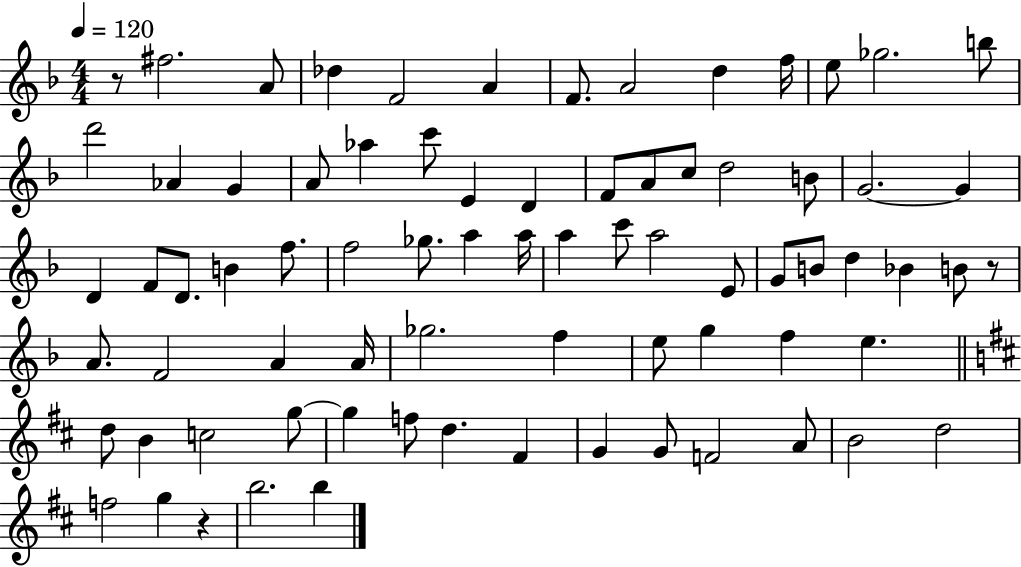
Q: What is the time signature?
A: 4/4